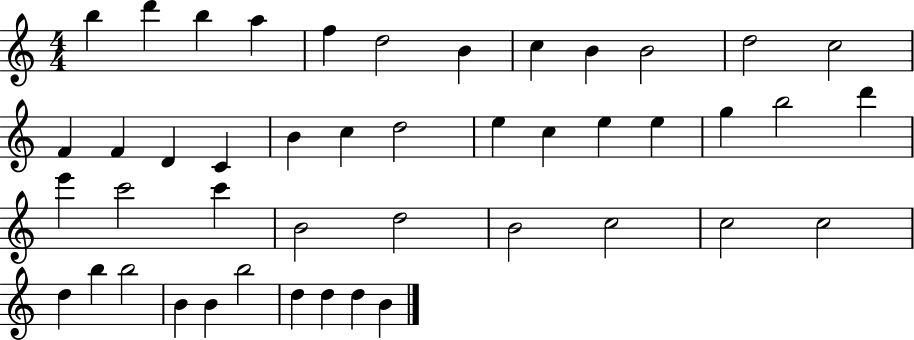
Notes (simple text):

B5/q D6/q B5/q A5/q F5/q D5/h B4/q C5/q B4/q B4/h D5/h C5/h F4/q F4/q D4/q C4/q B4/q C5/q D5/h E5/q C5/q E5/q E5/q G5/q B5/h D6/q E6/q C6/h C6/q B4/h D5/h B4/h C5/h C5/h C5/h D5/q B5/q B5/h B4/q B4/q B5/h D5/q D5/q D5/q B4/q